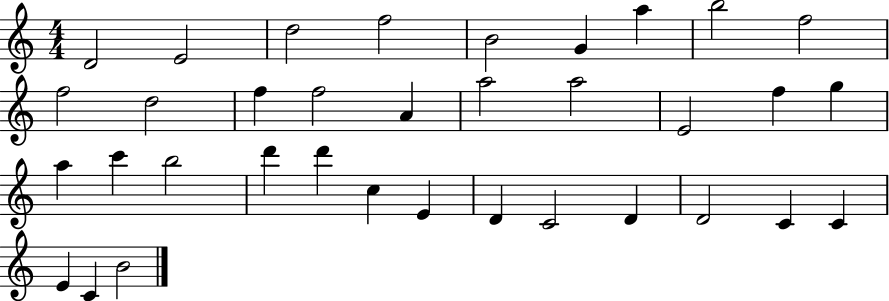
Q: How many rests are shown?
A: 0